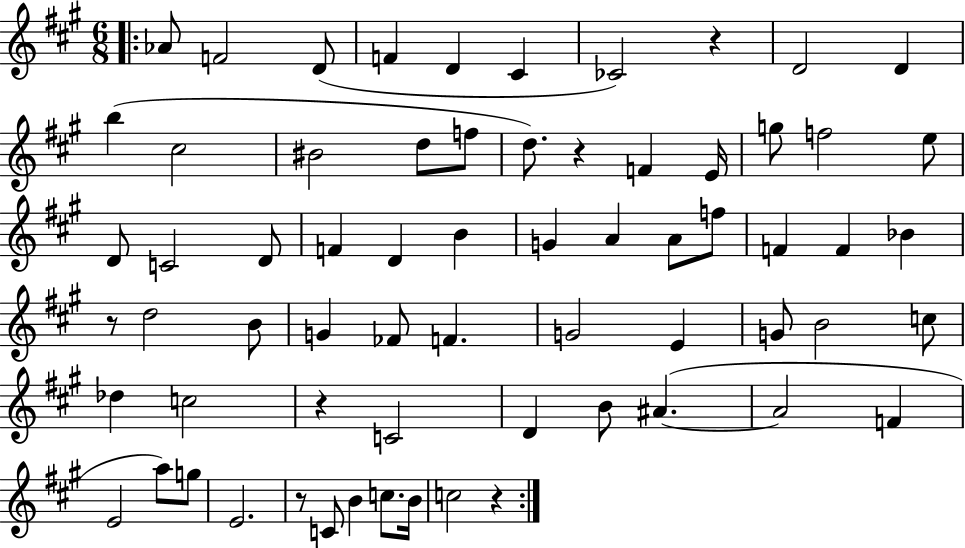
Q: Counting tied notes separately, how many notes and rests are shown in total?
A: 66